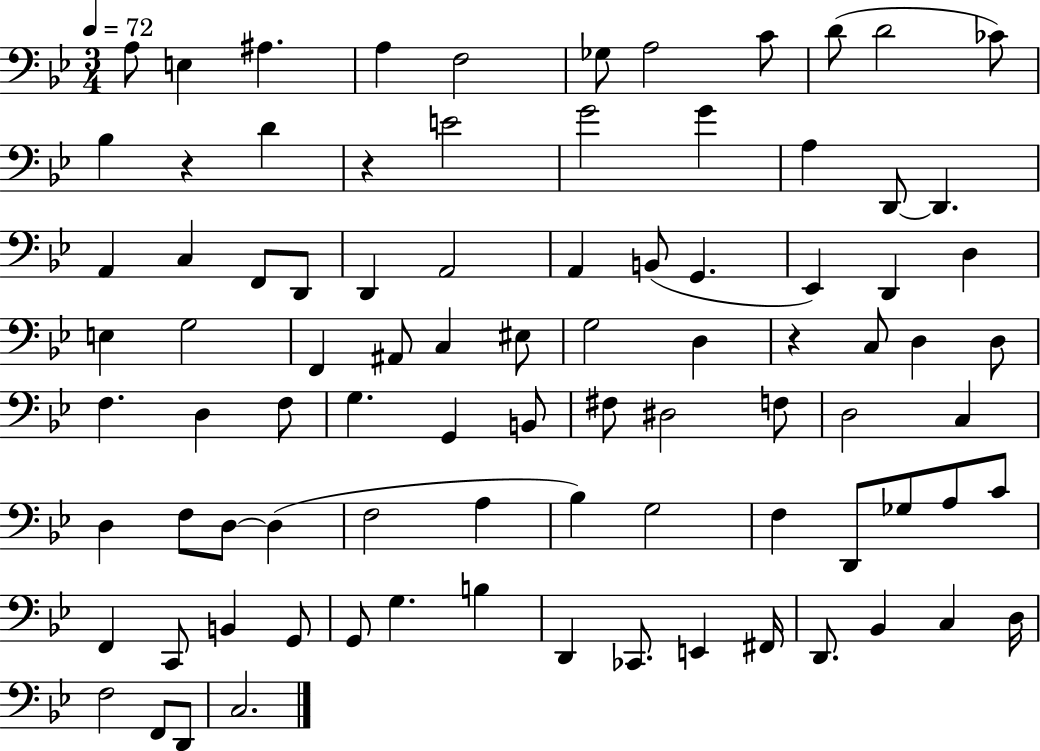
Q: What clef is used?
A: bass